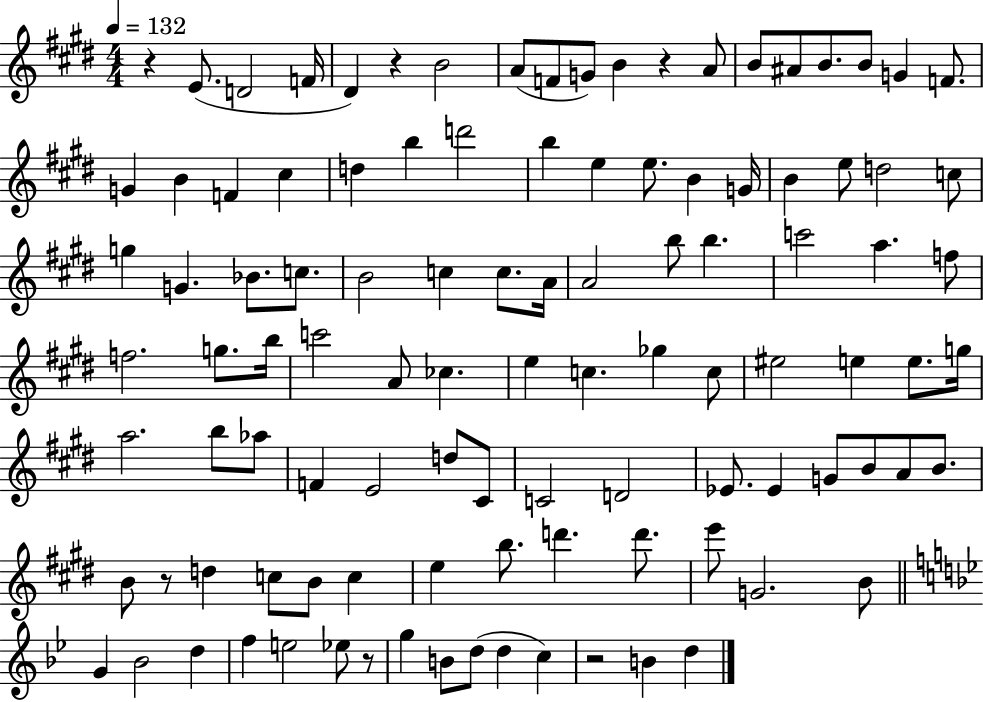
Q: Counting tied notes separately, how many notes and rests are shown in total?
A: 106